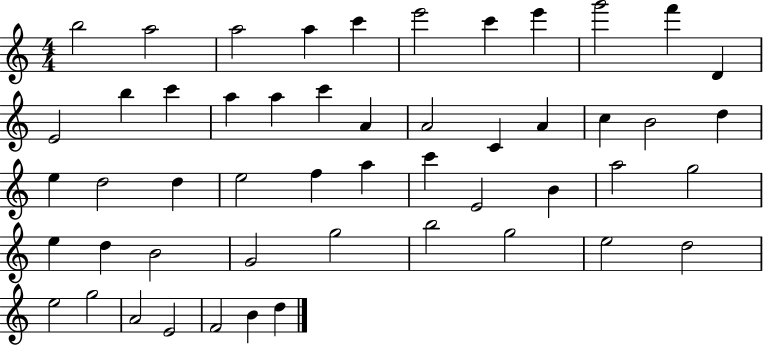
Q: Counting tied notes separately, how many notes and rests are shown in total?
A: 51